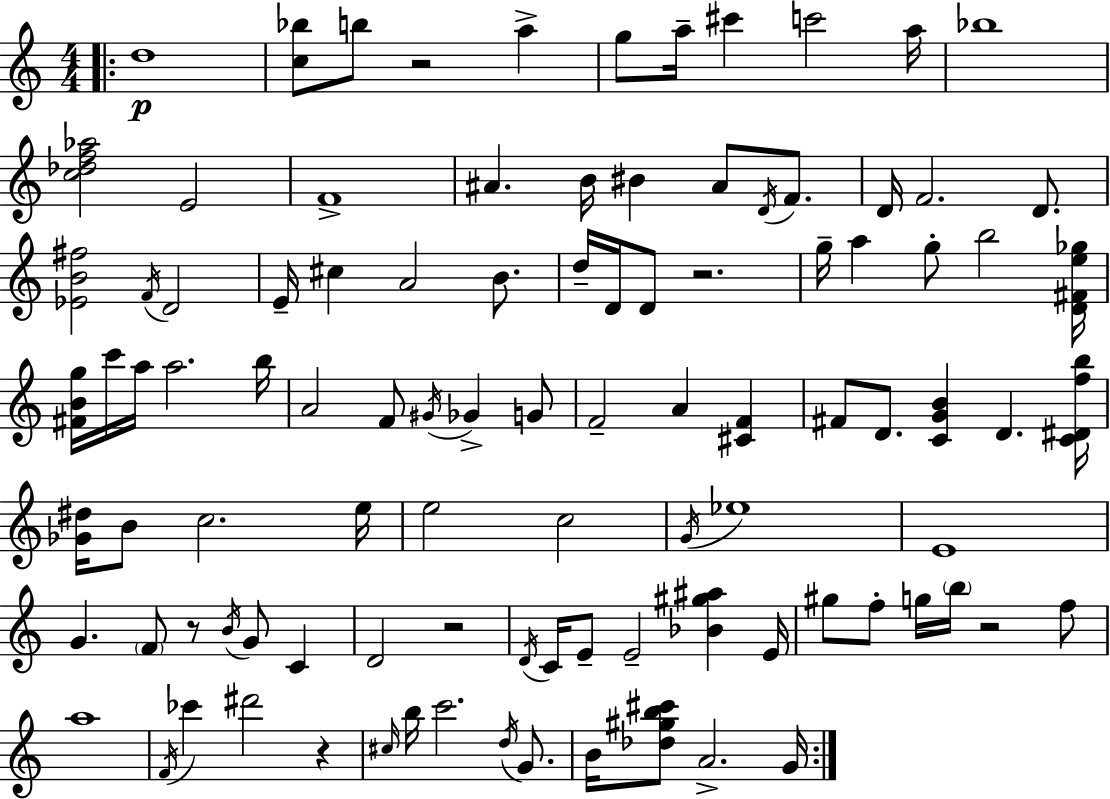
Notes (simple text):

D5/w [C5,Bb5]/e B5/e R/h A5/q G5/e A5/s C#6/q C6/h A5/s Bb5/w [C5,Db5,F5,Ab5]/h E4/h F4/w A#4/q. B4/s B#4/q A#4/e {D4/s} F4/e. D4/s F4/h. D4/e. [Eb4,B4,F#5]/h {F4/s} D4/h E4/s C#5/q A4/h B4/e. D5/s D4/s D4/e R/h. G5/s A5/q G5/e B5/h [D4,F#4,E5,Gb5]/s [F#4,B4,G5]/s C6/s A5/s A5/h. B5/s A4/h F4/e {G#4/s} Gb4/q G4/e F4/h A4/q [C#4,F4]/q F#4/e D4/e. [C4,G4,B4]/q D4/q. [C4,D#4,F5,B5]/s [Gb4,D#5]/s B4/e C5/h. E5/s E5/h C5/h {G4/s} Eb5/w E4/w G4/q. F4/e R/e {B4/s} G4/e C4/q D4/h R/h {D4/s} C4/s E4/e E4/h [Bb4,G#5,A#5]/q E4/s G#5/e F5/e G5/s B5/s R/h F5/e A5/w {F4/s} Cb6/q D#6/h R/q {C#5/s} B5/s C6/h. {D5/s} G4/e. B4/s [Db5,G#5,B5,C#6]/e A4/h. G4/s